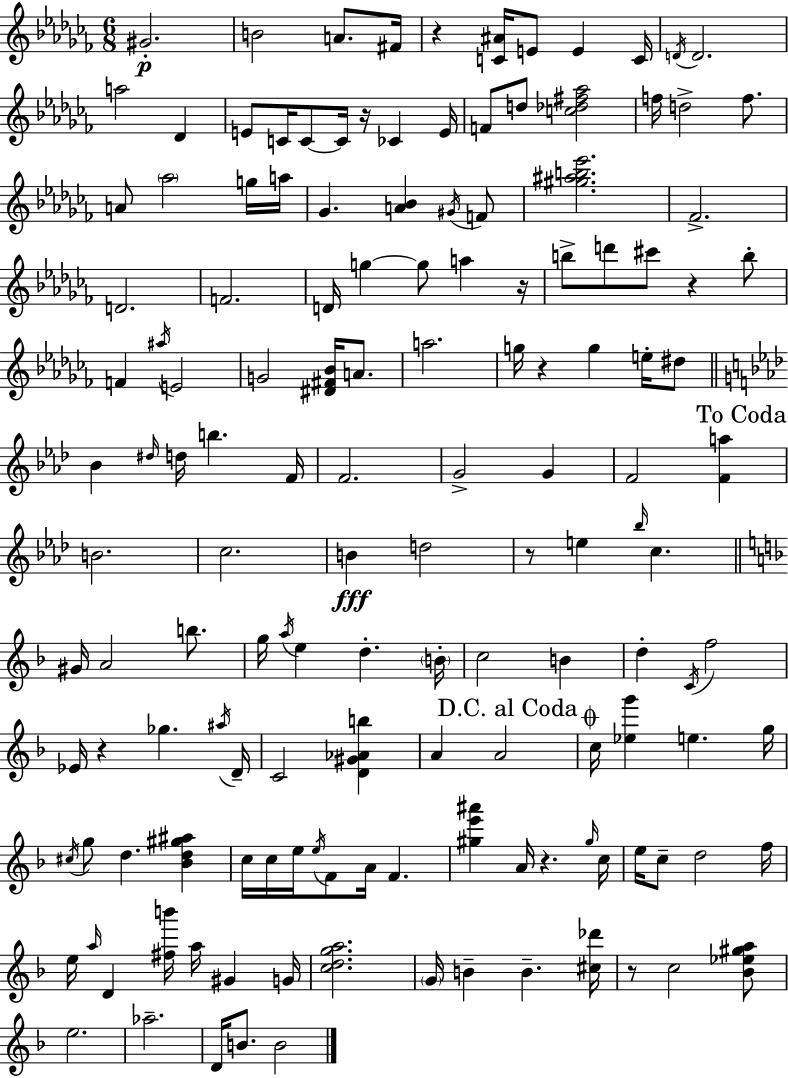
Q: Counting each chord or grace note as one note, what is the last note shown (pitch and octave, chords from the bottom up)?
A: B4